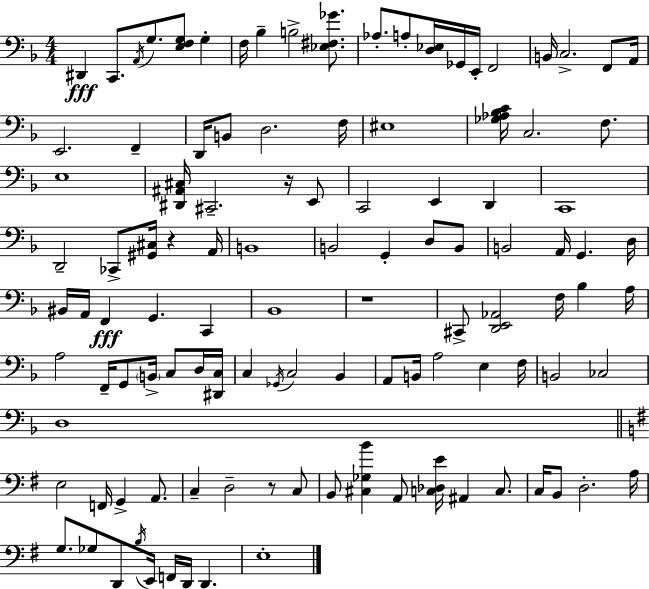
{
  \clef bass
  \numericTimeSignature
  \time 4/4
  \key f \major
  dis,4\fff c,8. \acciaccatura { a,16 } g8. <e f g>8 g4-. | f16 bes4-- b2-> <ees fis ges'>8. | aes8.-. a8-. <d ees>16 ges,16 e,16-. f,2 | b,16 c2.-> f,8 a,16 | \break e,2. f,4-- | d,16 b,8 d2. f16 | eis1 | <ges aes bes c'>16 c2. f8. | \break e1 | <dis, ais, cis>16 cis,2.-- r16 e,8 | c,2 e,4 d,4 | c,1 | \break d,2-- ces,8-> <gis, cis>16 r4 a,16 | b,1 | b,2 g,4-. d8 b,8 | b,2 a,16 g,4. d16 | \break bis,16 a,16 f,4\fff g,4. c,4 | bes,1 | r1 | cis,8-> <d, e, aes,>2 f16 bes4 a16 | \break a2 f,16-- g,8 \parenthesize b,16-> c8 d16 <dis, c>16 | c4 \acciaccatura { ges,16 } c2 bes,4 | a,8 b,16 a2 e4 f16 | b,2 ces2 | \break d1 | \bar "||" \break \key g \major e2 f,16 g,4-> a,8. | c4-- d2-- r8 c8 | b,8 <cis ges b'>4 a,8 <c des e'>16 ais,4 c8. | c16 b,8 d2.-. a16 | \break g8. ges8 d,8 \acciaccatura { b16 } e,16 f,16 d,16 d,4. | e1-. | \bar "|."
}